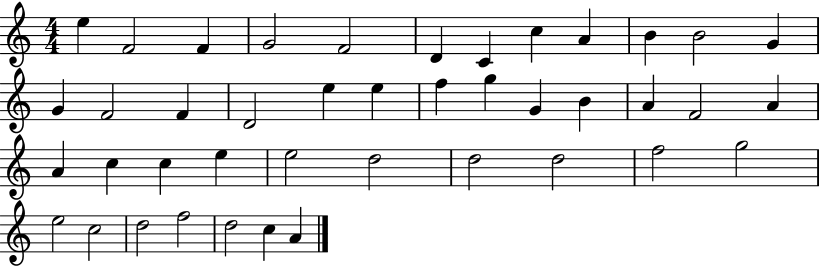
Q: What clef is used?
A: treble